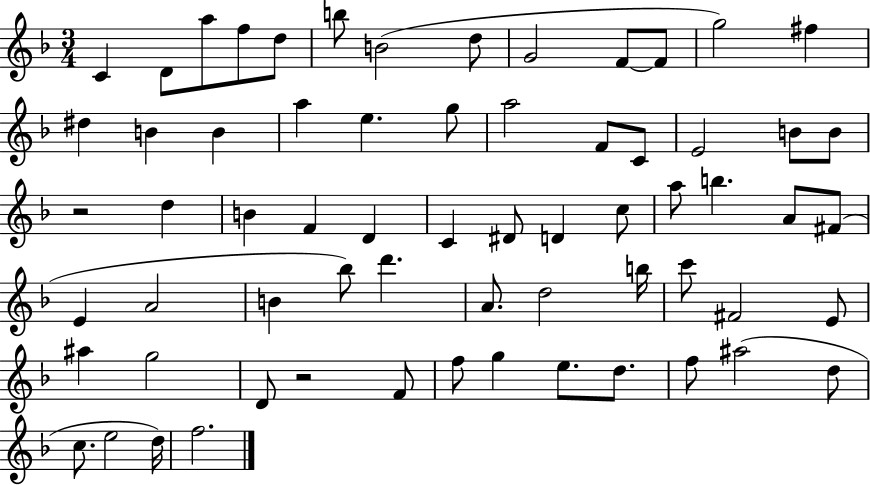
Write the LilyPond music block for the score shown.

{
  \clef treble
  \numericTimeSignature
  \time 3/4
  \key f \major
  c'4 d'8 a''8 f''8 d''8 | b''8 b'2( d''8 | g'2 f'8~ f'8 | g''2) fis''4 | \break dis''4 b'4 b'4 | a''4 e''4. g''8 | a''2 f'8 c'8 | e'2 b'8 b'8 | \break r2 d''4 | b'4 f'4 d'4 | c'4 dis'8 d'4 c''8 | a''8 b''4. a'8 fis'8( | \break e'4 a'2 | b'4 bes''8) d'''4. | a'8. d''2 b''16 | c'''8 fis'2 e'8 | \break ais''4 g''2 | d'8 r2 f'8 | f''8 g''4 e''8. d''8. | f''8 ais''2( d''8 | \break c''8. e''2 d''16) | f''2. | \bar "|."
}